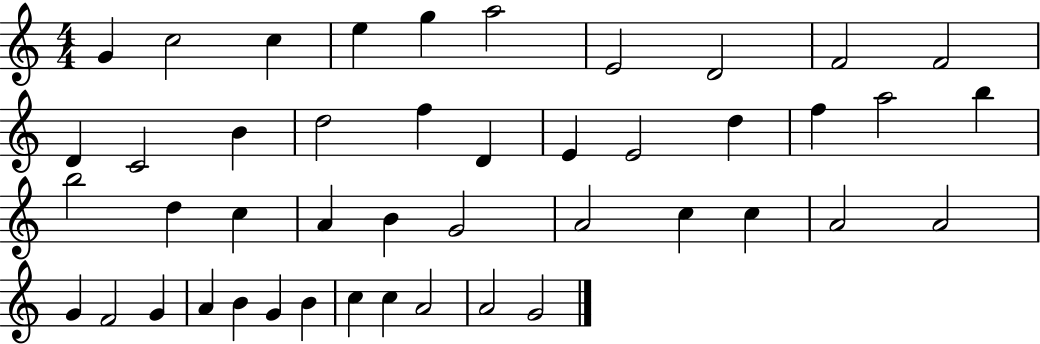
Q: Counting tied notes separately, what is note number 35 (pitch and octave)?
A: F4